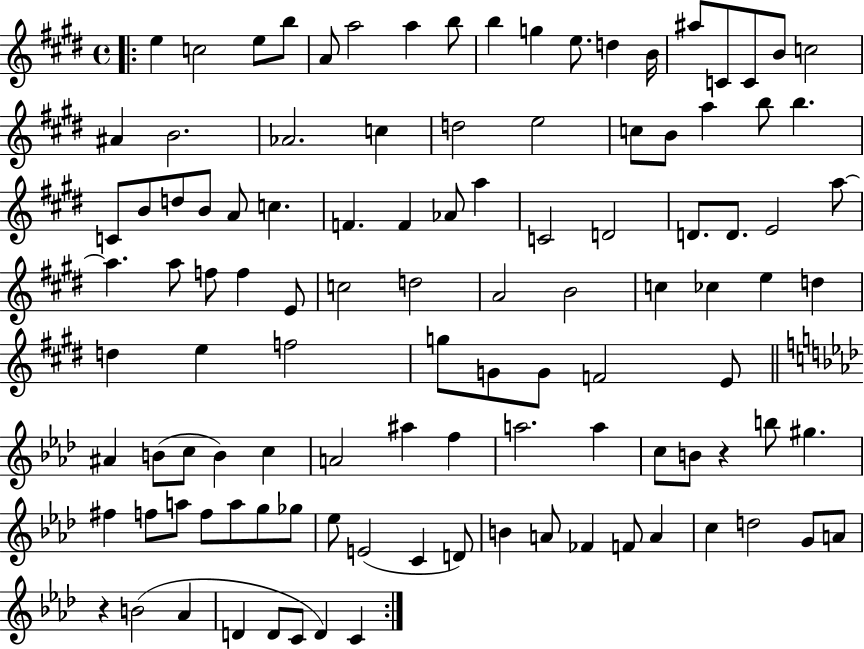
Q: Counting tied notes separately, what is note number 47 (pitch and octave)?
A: A5